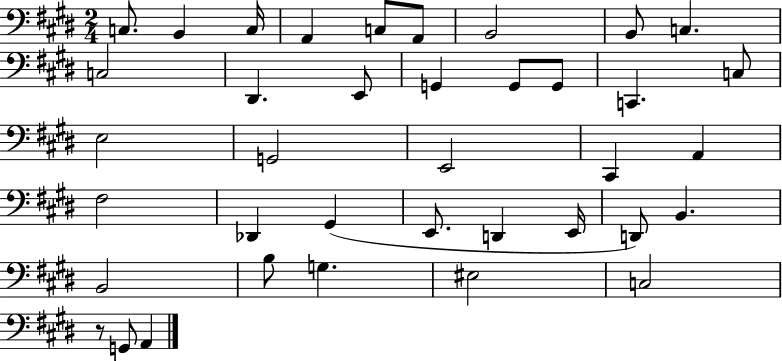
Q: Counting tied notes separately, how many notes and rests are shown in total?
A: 38